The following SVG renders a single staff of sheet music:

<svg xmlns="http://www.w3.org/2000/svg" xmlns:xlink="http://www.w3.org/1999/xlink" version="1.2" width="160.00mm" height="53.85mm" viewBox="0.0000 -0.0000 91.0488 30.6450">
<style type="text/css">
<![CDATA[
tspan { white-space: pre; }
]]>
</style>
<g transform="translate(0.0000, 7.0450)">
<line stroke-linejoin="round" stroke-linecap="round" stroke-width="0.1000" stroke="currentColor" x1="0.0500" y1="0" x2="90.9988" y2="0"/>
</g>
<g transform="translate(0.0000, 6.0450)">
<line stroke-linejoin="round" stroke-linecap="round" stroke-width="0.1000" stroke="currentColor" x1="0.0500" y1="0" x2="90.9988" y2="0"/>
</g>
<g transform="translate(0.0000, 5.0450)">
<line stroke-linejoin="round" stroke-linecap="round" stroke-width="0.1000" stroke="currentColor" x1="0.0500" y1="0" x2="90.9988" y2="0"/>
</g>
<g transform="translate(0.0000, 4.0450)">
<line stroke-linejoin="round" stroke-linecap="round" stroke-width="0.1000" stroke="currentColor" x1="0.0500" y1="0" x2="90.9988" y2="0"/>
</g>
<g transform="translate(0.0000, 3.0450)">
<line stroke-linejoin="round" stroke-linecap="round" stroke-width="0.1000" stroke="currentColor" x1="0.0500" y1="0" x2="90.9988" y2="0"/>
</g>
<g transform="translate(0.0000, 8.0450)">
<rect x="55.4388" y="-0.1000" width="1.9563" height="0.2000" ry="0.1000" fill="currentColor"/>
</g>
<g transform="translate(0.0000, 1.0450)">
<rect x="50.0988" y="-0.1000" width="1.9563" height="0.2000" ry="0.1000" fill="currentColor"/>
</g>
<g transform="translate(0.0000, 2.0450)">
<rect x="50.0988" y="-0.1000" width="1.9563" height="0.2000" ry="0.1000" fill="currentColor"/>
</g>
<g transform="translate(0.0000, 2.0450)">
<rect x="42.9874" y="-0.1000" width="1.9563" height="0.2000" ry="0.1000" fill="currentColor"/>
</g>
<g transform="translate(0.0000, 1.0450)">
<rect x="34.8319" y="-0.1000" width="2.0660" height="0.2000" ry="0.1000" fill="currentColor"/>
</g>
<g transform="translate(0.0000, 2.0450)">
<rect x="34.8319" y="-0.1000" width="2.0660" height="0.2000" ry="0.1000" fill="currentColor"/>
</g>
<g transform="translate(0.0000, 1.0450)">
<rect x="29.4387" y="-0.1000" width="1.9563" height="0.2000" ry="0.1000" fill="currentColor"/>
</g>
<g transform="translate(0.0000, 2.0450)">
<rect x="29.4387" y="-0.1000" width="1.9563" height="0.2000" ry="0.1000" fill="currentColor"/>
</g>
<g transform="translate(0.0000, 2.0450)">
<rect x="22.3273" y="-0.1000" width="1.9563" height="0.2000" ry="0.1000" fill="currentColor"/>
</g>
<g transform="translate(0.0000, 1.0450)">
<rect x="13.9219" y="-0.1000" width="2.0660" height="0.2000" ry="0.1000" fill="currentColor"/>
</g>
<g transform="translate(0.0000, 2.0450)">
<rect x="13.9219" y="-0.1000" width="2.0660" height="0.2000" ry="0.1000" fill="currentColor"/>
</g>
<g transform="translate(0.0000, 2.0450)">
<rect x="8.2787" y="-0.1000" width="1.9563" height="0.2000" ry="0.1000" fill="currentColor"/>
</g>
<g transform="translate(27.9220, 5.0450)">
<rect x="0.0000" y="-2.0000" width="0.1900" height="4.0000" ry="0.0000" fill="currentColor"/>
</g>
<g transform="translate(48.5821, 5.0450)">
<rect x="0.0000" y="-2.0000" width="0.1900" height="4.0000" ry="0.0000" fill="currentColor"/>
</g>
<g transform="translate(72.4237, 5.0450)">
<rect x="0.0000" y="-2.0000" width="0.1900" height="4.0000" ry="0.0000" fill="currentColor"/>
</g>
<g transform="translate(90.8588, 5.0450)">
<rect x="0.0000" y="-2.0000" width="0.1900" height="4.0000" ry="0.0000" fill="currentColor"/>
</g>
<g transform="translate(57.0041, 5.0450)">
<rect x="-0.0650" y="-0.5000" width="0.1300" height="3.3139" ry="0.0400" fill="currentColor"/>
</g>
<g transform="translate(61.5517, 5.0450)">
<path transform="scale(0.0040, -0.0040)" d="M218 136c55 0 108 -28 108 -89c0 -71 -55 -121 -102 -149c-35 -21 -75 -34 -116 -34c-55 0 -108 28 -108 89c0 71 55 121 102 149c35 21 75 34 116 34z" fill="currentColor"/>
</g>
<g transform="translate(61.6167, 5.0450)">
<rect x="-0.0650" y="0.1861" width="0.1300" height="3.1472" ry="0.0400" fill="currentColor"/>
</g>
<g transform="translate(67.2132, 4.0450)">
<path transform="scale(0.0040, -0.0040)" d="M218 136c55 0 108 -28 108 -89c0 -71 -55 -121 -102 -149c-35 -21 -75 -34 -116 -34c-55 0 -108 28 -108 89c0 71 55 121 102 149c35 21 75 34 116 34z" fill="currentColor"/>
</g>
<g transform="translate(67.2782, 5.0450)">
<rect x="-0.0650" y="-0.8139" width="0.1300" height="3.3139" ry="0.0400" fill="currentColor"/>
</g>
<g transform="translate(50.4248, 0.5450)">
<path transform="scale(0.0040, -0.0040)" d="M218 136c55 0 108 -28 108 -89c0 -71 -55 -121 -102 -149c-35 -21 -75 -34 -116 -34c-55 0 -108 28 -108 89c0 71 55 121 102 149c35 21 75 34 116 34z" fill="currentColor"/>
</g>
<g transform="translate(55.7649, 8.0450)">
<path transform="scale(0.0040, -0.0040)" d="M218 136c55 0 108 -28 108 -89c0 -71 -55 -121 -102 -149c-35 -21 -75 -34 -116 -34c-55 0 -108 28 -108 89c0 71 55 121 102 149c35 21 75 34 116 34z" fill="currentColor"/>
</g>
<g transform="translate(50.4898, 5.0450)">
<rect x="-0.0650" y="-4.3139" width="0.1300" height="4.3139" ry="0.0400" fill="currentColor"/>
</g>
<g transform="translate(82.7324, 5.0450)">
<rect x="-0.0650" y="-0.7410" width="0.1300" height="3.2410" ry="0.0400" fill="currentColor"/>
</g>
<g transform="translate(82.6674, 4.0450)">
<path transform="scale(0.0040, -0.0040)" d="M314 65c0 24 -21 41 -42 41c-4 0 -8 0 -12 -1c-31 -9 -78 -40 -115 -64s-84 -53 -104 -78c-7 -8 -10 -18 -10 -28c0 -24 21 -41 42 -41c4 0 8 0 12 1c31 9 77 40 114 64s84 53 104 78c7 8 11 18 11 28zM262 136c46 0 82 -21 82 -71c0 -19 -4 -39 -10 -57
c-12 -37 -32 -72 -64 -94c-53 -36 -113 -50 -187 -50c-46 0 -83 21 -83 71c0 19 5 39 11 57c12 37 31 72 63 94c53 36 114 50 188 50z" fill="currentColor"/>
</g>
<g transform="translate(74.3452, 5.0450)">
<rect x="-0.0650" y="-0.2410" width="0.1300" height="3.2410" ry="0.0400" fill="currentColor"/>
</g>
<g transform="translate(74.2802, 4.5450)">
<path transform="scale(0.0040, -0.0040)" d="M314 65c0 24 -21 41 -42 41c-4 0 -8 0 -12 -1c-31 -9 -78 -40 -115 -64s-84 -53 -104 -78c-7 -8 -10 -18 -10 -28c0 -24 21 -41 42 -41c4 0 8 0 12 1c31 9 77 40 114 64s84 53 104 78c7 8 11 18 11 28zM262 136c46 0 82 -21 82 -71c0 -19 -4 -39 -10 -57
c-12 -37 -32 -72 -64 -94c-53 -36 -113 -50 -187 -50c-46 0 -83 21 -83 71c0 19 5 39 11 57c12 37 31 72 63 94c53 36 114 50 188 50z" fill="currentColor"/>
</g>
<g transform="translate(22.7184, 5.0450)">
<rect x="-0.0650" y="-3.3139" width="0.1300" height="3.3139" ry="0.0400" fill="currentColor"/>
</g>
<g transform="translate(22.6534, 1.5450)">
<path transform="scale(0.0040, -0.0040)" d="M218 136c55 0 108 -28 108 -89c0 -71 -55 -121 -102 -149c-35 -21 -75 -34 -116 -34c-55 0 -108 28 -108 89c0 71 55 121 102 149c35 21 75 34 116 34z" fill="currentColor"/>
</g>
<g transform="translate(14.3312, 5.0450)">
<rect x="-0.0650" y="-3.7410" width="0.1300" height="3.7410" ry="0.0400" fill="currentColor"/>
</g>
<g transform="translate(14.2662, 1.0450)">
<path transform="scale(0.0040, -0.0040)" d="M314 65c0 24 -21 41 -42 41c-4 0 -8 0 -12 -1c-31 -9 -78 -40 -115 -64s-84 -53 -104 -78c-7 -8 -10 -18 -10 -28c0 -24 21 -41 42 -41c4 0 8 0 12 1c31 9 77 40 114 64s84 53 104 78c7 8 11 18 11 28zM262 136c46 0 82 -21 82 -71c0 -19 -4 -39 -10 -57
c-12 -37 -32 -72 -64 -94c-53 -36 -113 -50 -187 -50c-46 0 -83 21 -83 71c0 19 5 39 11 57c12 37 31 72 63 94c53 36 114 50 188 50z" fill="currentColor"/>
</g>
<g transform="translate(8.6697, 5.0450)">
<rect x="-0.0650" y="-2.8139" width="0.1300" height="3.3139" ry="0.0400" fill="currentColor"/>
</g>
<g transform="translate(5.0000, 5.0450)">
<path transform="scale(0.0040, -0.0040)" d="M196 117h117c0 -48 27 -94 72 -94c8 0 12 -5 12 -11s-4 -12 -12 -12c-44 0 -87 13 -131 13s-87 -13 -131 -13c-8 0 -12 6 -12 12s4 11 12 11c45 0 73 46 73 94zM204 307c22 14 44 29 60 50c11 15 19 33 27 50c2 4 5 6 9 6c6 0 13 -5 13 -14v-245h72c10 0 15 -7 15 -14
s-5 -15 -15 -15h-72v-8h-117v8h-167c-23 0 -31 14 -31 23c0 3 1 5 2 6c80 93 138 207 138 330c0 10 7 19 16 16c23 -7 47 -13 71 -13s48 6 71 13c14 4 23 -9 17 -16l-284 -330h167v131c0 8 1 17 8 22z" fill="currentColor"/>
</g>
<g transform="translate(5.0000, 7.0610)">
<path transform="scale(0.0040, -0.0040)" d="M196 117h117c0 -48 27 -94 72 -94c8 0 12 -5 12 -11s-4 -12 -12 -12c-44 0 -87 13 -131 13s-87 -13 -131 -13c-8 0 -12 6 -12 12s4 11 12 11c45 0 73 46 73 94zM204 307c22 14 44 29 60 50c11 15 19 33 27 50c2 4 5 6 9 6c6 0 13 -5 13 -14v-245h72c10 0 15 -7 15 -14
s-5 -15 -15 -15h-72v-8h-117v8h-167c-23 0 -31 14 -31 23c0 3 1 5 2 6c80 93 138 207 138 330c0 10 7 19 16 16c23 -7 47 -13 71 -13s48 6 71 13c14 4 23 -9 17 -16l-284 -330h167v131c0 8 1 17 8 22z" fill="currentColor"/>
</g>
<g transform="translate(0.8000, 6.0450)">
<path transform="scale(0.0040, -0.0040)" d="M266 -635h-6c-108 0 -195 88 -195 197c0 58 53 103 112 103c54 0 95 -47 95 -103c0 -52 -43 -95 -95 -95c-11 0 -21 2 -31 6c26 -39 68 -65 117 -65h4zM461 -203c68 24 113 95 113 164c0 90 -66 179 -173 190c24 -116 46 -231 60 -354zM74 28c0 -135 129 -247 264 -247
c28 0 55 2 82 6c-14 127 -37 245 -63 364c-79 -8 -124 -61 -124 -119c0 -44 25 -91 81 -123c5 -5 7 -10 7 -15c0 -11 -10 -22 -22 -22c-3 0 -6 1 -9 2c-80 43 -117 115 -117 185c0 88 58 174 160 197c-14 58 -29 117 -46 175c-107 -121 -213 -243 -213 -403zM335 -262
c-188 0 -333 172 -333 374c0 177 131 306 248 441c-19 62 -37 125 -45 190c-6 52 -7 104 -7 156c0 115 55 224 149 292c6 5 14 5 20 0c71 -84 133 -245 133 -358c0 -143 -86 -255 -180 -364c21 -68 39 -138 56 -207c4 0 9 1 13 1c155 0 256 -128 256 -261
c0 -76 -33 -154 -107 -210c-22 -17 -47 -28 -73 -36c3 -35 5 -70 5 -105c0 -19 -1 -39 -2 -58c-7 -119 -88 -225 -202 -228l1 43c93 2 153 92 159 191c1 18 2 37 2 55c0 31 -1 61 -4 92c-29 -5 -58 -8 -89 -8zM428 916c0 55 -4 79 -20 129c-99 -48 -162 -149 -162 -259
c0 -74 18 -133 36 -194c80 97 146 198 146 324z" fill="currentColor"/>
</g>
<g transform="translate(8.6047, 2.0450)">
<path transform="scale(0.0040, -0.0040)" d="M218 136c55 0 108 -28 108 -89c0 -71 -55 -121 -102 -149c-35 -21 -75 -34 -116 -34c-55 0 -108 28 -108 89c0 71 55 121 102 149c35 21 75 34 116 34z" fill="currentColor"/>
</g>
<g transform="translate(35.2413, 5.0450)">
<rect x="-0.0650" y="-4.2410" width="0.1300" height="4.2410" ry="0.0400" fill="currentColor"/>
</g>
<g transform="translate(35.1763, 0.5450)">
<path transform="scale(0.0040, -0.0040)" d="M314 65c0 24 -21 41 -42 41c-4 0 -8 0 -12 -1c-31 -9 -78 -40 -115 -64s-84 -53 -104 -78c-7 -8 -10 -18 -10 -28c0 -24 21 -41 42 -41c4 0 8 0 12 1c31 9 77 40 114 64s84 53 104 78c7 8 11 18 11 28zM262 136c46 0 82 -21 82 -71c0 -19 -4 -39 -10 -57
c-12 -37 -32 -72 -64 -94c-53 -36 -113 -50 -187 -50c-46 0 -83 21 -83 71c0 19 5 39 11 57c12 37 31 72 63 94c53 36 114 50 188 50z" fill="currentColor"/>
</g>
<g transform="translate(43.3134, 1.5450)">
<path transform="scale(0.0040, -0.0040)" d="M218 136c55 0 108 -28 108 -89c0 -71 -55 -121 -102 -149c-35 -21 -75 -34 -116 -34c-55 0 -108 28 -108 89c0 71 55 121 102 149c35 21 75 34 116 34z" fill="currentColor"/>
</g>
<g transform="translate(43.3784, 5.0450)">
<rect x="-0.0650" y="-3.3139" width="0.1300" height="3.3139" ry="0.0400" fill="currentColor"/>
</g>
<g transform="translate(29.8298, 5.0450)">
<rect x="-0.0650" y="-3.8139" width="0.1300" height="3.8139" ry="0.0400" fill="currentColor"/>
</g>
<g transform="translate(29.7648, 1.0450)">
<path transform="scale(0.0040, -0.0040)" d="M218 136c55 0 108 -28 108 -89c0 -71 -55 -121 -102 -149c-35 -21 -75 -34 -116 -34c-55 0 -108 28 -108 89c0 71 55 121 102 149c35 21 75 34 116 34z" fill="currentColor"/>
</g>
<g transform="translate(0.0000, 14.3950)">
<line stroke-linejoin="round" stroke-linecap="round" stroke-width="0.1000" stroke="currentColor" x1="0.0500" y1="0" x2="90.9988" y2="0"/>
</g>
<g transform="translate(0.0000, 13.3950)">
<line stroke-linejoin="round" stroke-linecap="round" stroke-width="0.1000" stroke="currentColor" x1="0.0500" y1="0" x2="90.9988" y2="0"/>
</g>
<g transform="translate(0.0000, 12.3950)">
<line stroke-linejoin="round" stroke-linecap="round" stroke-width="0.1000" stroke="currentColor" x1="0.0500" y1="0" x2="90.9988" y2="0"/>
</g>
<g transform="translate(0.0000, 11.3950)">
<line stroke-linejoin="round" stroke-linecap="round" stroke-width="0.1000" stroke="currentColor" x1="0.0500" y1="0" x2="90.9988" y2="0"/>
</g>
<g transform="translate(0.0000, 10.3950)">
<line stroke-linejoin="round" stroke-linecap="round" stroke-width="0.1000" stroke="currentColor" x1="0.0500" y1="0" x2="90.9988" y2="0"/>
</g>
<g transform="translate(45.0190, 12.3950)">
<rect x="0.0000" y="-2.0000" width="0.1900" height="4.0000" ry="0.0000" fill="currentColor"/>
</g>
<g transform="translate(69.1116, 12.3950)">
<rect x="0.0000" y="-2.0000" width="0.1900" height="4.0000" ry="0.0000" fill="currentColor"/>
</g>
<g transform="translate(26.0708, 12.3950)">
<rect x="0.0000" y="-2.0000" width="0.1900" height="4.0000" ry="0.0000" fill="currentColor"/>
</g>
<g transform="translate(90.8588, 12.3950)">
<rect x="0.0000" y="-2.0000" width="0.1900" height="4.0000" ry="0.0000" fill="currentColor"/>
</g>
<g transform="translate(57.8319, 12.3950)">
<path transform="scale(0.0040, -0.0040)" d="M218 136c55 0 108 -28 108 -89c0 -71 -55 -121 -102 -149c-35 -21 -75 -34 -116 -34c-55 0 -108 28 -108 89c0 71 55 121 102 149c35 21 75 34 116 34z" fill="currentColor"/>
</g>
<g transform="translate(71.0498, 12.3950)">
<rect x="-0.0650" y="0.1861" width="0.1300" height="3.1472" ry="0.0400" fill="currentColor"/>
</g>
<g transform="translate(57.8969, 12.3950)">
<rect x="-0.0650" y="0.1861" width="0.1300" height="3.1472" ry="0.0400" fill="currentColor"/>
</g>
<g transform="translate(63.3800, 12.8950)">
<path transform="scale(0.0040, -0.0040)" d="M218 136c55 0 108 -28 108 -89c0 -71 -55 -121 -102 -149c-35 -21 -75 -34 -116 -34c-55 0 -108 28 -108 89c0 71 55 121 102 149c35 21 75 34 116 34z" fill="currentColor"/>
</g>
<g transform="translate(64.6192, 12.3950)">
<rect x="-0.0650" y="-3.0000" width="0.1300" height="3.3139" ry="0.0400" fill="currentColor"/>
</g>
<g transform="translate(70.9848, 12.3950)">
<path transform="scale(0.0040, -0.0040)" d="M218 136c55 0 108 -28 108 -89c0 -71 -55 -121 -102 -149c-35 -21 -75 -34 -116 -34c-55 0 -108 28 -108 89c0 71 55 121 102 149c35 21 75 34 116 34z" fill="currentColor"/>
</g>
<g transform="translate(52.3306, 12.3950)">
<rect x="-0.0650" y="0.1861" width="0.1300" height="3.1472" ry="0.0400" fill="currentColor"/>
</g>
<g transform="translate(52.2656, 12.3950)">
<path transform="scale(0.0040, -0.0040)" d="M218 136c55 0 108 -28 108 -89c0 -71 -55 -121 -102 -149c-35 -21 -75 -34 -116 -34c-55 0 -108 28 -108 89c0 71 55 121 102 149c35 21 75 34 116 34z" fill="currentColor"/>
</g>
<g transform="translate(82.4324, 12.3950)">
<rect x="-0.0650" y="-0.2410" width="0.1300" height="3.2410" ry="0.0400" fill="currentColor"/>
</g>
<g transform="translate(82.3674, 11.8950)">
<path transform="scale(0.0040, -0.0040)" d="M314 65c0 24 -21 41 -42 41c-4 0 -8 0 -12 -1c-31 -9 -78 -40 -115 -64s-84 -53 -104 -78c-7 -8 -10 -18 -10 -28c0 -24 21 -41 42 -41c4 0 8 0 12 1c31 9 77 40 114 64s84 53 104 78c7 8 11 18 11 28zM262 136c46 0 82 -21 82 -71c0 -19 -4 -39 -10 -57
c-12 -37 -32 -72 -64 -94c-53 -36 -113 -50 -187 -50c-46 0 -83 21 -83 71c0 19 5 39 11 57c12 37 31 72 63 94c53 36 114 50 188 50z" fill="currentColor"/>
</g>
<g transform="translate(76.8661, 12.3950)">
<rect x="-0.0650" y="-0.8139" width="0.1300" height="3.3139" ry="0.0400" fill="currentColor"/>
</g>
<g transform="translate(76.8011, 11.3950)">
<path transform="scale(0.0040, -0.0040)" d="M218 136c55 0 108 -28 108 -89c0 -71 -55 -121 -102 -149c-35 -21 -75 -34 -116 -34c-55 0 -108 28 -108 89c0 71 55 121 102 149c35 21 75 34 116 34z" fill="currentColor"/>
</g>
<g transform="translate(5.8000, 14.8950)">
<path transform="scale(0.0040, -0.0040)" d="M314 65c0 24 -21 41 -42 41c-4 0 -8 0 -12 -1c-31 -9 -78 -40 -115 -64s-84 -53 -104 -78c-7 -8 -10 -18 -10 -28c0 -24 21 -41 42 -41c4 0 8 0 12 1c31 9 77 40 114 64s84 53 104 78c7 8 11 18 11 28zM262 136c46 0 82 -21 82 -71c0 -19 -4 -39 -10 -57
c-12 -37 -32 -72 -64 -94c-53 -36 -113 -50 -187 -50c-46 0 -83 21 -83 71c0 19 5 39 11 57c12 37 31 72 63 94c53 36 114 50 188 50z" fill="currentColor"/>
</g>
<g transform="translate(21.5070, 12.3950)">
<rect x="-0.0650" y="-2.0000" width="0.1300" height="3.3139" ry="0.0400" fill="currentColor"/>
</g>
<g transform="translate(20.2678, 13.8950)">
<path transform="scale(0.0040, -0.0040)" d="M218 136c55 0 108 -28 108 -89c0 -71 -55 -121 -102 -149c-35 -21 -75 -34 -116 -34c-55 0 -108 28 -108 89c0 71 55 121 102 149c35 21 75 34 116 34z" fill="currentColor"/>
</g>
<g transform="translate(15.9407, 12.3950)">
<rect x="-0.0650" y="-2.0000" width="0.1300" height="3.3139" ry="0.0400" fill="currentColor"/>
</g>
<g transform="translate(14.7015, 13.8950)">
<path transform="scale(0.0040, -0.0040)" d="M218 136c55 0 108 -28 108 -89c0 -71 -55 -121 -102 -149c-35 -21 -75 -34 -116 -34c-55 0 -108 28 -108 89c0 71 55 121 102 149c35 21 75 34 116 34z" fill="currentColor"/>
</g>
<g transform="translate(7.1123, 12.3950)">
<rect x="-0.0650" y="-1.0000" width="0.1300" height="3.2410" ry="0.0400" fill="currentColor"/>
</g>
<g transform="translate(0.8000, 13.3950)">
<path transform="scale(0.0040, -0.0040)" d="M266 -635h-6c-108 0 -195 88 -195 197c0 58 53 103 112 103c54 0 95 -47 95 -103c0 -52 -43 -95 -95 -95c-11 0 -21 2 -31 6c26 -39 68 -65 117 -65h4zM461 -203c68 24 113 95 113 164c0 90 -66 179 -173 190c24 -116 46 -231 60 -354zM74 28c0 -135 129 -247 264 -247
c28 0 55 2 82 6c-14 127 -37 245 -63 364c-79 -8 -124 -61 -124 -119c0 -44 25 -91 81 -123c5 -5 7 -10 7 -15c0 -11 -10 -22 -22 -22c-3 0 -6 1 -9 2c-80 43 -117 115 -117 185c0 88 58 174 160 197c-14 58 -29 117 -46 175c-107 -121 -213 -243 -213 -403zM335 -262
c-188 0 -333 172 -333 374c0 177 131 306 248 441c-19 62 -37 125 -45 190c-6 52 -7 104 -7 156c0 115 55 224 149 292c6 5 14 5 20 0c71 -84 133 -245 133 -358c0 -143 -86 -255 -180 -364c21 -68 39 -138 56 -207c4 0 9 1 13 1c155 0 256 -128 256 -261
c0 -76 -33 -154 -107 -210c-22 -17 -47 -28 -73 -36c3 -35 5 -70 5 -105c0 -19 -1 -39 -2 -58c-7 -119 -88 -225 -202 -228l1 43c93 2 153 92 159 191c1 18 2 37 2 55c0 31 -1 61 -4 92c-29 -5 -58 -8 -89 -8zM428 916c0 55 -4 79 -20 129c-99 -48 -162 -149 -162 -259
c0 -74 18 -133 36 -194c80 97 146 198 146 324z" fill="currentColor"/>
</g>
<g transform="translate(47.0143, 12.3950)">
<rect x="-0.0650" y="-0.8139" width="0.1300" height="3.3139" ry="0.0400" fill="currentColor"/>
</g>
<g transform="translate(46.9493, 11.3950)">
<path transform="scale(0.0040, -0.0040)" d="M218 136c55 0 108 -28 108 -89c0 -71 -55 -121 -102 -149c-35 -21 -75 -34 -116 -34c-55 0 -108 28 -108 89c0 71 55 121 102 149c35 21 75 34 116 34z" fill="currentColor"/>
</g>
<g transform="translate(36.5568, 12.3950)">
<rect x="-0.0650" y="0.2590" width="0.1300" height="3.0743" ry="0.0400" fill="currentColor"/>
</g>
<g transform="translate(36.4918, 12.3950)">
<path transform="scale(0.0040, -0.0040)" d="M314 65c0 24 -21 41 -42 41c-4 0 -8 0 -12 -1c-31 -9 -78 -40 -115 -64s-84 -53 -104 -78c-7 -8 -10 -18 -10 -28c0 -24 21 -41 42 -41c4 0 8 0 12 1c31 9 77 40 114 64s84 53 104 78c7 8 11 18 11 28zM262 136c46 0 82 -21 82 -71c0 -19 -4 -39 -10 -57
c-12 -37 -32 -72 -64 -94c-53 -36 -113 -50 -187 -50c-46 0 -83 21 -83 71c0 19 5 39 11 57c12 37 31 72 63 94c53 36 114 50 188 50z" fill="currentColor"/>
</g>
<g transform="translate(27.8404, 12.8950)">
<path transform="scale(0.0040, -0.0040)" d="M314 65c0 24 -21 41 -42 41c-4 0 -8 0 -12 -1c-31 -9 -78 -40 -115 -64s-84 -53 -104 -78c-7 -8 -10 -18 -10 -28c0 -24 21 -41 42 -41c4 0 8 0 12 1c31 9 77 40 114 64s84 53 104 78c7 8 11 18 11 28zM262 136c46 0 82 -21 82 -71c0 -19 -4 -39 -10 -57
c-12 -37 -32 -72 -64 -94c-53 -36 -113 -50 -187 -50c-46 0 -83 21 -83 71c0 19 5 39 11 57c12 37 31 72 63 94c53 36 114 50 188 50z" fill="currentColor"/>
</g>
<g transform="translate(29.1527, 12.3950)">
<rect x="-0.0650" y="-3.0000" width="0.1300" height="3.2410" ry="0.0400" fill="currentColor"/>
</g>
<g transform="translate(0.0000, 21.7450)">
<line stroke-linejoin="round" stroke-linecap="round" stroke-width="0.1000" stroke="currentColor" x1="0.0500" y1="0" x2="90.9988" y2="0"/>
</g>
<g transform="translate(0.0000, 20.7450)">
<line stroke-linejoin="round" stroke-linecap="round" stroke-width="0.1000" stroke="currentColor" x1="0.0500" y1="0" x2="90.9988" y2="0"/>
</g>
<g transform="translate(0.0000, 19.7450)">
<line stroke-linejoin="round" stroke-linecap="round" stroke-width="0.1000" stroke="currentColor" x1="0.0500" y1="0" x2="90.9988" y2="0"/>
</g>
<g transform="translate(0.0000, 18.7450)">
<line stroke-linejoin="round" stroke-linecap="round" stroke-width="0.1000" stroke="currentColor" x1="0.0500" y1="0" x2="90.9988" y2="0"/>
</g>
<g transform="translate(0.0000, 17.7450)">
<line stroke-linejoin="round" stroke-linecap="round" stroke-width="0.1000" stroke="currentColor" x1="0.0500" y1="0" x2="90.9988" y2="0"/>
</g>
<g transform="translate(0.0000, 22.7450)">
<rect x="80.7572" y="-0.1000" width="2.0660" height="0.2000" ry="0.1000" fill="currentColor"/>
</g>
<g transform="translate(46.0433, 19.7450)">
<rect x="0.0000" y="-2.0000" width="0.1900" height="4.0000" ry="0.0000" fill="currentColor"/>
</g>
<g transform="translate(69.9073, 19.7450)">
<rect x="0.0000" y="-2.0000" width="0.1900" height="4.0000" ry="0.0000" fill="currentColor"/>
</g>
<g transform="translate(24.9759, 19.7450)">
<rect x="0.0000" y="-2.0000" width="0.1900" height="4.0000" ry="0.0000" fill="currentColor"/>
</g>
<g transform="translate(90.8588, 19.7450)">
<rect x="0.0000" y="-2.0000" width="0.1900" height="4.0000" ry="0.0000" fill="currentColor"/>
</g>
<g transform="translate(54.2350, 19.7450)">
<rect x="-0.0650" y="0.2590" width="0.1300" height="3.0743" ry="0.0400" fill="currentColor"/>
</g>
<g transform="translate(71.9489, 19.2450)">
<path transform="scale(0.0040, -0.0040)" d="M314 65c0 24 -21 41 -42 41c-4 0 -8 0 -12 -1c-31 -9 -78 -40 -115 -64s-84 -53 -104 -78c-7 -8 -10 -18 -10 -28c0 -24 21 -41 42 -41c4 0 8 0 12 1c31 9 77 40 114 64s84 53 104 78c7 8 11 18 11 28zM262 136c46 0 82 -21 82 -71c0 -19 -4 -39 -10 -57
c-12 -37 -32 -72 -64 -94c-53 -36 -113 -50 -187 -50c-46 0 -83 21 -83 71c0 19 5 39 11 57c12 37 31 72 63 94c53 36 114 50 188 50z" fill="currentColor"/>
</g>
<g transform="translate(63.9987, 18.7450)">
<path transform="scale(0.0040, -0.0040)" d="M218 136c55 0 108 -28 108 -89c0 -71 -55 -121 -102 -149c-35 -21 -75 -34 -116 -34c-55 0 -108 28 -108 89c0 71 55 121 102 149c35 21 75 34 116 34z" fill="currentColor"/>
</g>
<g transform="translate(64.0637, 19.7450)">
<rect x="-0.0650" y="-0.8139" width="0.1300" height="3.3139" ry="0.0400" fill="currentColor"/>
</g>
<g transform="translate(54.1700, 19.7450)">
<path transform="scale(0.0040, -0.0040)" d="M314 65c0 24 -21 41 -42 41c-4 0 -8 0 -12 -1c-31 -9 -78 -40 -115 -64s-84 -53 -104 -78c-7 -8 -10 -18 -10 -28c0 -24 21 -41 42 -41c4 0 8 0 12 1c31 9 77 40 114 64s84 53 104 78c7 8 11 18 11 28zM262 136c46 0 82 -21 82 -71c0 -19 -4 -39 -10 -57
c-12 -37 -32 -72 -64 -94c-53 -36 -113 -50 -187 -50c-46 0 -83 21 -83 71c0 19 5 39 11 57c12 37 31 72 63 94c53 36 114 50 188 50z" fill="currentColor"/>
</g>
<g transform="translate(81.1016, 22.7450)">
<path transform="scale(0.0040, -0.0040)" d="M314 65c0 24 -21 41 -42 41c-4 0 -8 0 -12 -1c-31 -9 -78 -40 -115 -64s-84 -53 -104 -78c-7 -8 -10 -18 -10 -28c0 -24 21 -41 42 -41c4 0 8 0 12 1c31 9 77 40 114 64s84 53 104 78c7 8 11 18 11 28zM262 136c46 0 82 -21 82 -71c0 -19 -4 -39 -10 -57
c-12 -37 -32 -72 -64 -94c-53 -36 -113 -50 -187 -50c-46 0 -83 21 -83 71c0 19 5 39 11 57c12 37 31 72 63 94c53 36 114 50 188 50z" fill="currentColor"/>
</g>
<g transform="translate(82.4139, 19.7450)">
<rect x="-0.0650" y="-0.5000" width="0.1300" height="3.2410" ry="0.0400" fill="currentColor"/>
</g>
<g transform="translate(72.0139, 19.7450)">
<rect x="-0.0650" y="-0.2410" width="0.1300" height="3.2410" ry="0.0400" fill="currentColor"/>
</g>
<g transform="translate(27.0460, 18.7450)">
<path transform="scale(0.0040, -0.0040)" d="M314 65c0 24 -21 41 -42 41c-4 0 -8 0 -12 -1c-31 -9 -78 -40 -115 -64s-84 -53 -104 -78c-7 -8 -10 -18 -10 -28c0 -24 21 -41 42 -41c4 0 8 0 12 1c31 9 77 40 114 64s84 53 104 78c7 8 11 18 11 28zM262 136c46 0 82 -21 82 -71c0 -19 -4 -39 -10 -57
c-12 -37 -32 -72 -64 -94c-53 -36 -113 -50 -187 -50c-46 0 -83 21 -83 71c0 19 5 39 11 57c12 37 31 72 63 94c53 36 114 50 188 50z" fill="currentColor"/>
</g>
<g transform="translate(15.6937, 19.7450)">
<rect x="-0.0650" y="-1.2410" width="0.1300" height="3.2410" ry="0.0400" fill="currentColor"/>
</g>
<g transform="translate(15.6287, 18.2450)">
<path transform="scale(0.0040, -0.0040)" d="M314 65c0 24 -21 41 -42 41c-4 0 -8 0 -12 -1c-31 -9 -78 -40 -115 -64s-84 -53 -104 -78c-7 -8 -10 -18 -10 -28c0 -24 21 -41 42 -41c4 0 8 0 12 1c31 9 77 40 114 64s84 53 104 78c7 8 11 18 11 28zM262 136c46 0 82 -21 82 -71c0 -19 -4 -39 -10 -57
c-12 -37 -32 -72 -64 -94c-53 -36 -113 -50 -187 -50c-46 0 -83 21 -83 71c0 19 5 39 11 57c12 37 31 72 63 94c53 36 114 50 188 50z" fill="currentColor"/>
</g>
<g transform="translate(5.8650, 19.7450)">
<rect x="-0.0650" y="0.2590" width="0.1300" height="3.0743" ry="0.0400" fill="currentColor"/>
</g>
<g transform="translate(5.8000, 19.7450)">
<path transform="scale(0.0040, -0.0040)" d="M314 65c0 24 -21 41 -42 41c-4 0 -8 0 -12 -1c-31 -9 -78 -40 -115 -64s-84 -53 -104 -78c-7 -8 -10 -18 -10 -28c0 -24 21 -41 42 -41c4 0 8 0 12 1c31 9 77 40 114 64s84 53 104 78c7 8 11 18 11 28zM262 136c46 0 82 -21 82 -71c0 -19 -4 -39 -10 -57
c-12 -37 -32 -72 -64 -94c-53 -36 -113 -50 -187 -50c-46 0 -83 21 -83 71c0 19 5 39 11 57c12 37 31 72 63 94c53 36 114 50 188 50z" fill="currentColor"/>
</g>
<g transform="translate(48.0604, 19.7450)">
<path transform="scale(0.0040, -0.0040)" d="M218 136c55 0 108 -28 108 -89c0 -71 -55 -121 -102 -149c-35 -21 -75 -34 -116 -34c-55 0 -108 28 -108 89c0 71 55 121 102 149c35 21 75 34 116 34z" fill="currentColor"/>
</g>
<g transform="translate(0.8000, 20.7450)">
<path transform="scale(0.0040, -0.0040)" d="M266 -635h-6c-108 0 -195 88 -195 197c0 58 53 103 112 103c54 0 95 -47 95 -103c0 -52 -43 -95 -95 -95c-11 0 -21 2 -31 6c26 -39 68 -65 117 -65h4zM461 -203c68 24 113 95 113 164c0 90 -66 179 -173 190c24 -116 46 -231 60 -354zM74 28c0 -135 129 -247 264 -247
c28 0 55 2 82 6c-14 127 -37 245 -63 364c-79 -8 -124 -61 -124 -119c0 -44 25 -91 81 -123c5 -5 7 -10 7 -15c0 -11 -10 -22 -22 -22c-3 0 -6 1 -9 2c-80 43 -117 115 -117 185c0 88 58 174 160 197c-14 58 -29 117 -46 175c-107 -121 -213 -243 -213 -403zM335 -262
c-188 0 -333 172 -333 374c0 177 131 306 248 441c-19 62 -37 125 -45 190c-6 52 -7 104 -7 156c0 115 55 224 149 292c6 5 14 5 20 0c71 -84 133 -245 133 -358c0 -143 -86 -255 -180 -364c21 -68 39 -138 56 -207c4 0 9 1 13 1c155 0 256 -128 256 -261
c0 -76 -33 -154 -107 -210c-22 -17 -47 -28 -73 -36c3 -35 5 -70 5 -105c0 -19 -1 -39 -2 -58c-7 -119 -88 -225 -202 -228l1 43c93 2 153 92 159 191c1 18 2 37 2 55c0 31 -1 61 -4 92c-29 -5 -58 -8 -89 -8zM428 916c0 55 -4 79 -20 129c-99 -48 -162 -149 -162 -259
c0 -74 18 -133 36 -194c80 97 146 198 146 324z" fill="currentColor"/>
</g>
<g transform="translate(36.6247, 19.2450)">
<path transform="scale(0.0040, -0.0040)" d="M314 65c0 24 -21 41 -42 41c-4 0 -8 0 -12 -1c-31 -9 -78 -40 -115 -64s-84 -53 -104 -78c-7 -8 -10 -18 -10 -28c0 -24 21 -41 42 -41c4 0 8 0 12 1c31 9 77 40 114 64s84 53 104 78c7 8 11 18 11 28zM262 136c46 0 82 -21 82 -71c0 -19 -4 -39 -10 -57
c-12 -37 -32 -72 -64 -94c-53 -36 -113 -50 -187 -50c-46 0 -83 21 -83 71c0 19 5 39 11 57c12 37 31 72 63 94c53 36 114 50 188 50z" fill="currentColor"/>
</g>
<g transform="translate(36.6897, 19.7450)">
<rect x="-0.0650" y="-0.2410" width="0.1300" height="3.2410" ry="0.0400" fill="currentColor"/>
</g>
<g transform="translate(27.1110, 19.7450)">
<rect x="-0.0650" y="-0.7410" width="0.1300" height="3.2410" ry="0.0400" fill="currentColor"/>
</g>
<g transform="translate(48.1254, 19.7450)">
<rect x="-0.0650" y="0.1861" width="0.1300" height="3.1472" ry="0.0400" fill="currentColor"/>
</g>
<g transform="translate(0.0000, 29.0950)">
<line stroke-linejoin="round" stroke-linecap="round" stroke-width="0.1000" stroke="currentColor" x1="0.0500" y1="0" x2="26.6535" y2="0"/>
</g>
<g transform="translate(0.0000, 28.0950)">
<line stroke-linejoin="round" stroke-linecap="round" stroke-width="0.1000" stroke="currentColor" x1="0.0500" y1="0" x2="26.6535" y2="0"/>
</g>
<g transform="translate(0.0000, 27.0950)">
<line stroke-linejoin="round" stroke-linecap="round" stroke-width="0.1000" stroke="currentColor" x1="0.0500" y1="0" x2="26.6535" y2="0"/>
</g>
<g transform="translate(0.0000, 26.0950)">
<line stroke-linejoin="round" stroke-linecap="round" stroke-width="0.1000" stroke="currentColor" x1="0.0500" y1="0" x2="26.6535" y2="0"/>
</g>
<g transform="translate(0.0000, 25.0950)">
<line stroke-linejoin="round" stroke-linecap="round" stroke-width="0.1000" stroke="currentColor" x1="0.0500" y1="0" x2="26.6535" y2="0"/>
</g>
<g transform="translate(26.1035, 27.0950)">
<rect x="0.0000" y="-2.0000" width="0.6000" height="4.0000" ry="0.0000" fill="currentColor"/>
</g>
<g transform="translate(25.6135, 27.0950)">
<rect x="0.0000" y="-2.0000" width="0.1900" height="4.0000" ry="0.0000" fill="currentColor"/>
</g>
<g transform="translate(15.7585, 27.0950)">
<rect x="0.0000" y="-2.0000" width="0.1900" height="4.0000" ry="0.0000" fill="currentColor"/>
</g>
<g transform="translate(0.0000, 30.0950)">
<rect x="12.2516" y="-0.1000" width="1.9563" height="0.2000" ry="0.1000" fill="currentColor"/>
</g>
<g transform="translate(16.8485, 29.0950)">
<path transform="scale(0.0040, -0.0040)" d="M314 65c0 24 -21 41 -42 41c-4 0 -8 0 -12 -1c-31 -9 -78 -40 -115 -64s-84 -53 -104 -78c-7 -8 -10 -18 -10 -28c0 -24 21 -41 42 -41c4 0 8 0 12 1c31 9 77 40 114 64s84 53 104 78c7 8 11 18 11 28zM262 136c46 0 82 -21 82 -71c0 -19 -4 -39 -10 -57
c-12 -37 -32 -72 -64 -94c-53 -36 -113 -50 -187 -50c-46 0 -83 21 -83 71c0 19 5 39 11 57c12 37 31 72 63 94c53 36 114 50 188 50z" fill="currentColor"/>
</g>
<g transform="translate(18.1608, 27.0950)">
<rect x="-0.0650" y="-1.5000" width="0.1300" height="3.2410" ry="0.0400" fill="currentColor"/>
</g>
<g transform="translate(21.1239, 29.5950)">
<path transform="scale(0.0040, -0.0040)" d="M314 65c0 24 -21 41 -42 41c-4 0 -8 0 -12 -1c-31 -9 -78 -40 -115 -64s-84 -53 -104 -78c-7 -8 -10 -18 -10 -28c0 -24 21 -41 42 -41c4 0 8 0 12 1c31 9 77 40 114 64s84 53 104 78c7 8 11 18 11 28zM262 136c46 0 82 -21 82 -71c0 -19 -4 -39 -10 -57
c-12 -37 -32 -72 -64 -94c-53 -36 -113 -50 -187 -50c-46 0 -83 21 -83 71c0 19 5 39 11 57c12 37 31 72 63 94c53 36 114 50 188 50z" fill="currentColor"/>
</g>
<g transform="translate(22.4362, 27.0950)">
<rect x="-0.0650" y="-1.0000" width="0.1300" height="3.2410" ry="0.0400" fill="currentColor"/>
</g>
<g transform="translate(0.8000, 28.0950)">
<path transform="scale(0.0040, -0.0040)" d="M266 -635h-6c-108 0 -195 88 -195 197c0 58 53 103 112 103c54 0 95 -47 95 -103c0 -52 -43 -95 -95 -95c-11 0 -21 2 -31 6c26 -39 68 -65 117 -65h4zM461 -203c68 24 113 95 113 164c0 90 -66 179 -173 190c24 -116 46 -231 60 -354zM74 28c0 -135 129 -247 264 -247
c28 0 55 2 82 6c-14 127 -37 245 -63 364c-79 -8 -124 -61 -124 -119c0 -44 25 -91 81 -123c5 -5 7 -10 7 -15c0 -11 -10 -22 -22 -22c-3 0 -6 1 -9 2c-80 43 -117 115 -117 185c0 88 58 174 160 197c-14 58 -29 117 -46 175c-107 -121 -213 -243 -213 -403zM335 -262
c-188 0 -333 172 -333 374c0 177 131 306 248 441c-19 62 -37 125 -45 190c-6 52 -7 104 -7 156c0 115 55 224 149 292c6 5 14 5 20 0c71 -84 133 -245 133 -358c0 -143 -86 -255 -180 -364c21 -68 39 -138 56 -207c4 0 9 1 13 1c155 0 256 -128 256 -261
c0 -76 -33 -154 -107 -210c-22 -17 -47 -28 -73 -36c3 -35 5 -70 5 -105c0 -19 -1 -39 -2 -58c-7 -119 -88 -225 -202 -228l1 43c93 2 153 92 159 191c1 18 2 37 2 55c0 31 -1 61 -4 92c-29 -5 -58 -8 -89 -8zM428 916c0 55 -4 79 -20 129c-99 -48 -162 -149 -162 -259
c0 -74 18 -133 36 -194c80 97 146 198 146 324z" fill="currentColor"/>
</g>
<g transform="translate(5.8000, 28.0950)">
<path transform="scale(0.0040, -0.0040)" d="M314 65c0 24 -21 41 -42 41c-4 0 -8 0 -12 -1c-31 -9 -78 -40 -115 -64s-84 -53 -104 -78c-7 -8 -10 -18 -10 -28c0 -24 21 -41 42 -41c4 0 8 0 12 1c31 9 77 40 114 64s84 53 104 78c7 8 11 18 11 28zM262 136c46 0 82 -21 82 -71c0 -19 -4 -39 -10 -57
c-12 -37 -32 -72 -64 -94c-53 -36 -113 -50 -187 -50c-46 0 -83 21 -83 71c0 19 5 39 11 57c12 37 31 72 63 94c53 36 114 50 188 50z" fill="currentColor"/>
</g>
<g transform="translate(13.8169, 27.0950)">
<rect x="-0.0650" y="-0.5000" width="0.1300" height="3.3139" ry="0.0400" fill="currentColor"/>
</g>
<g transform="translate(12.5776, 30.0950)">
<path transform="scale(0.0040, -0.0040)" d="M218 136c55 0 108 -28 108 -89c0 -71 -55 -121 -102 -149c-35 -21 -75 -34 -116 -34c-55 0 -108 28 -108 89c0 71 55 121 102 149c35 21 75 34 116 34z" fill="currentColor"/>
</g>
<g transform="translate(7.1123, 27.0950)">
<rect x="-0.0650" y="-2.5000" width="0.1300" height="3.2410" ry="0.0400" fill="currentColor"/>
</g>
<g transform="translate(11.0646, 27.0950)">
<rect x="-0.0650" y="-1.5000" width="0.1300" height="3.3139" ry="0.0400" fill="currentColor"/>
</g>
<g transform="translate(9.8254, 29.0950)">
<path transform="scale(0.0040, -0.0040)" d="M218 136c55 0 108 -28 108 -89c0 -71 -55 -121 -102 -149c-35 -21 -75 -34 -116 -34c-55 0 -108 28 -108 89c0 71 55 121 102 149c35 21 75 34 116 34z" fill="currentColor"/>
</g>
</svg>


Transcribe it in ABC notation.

X:1
T:
M:4/4
L:1/8
K:C
a2 c'4 b2 | c'2 d'4 b2 | d'2 C2 B2 d2 | c4 d4 |
D4 F2 F2 | A4 B4 | d2 B2 B2 A2 | B2 d2 c4 |
B4 e4 | d4 c4 | B2 B4 d2 | c4 C4 |
G4 E2 C2 | E4 D4 |]